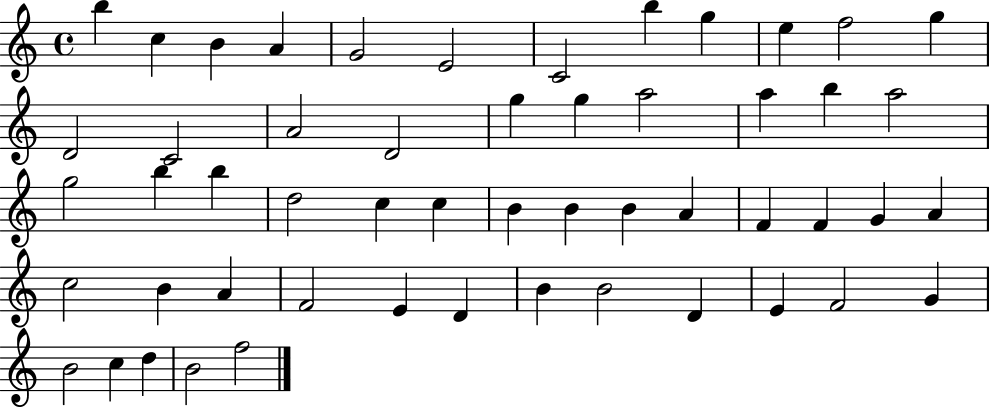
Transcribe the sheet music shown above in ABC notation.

X:1
T:
M:C
L:1/8
K:C
b2 c2 B2 A2 | G4 E4 | C4 b2 g2 | e2 f4 g2 |
D4 C4 | A4 D4 | g2 g2 a4 | a2 b2 a4 |
g4 b2 b2 | d4 c2 c2 | B2 B2 B2 A2 | F2 F2 G2 A2 |
c4 B2 A2 | F4 E2 D2 | B2 B4 D2 | E2 F4 G2 |
B4 c2 d2 | B4 f4 |]